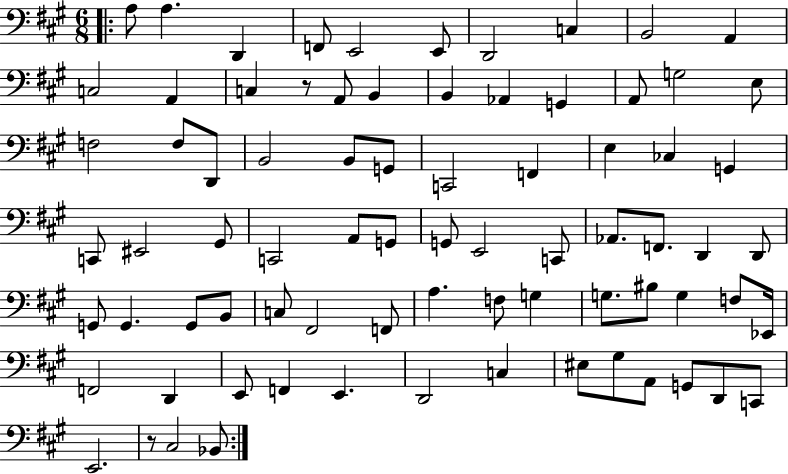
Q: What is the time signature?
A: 6/8